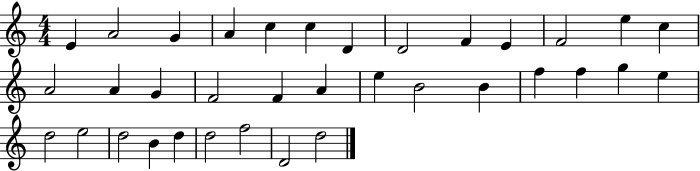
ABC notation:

X:1
T:
M:4/4
L:1/8
K:C
E2 A4 G2 | A2 c2 c2 D2 | D4 F2 E2 | F4 e2 c2 |
A4 A2 G2 | F4 F2 A2 | e2 B4 B2 | f2 f2 g2 e2 |
d4 e4 | d4 B2 d2 | d4 f4 | D4 d4 |]